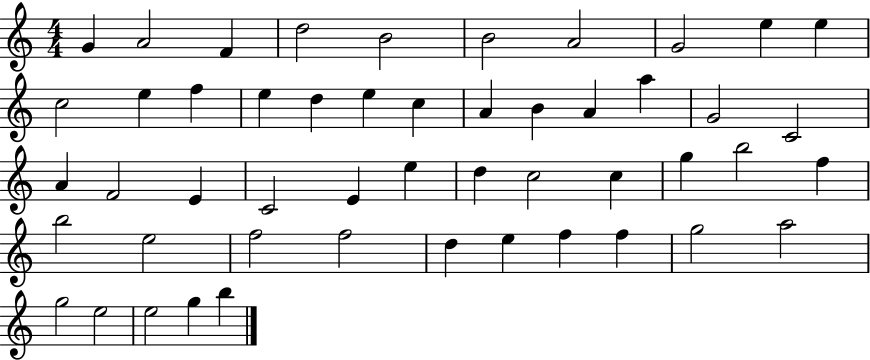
{
  \clef treble
  \numericTimeSignature
  \time 4/4
  \key c \major
  g'4 a'2 f'4 | d''2 b'2 | b'2 a'2 | g'2 e''4 e''4 | \break c''2 e''4 f''4 | e''4 d''4 e''4 c''4 | a'4 b'4 a'4 a''4 | g'2 c'2 | \break a'4 f'2 e'4 | c'2 e'4 e''4 | d''4 c''2 c''4 | g''4 b''2 f''4 | \break b''2 e''2 | f''2 f''2 | d''4 e''4 f''4 f''4 | g''2 a''2 | \break g''2 e''2 | e''2 g''4 b''4 | \bar "|."
}